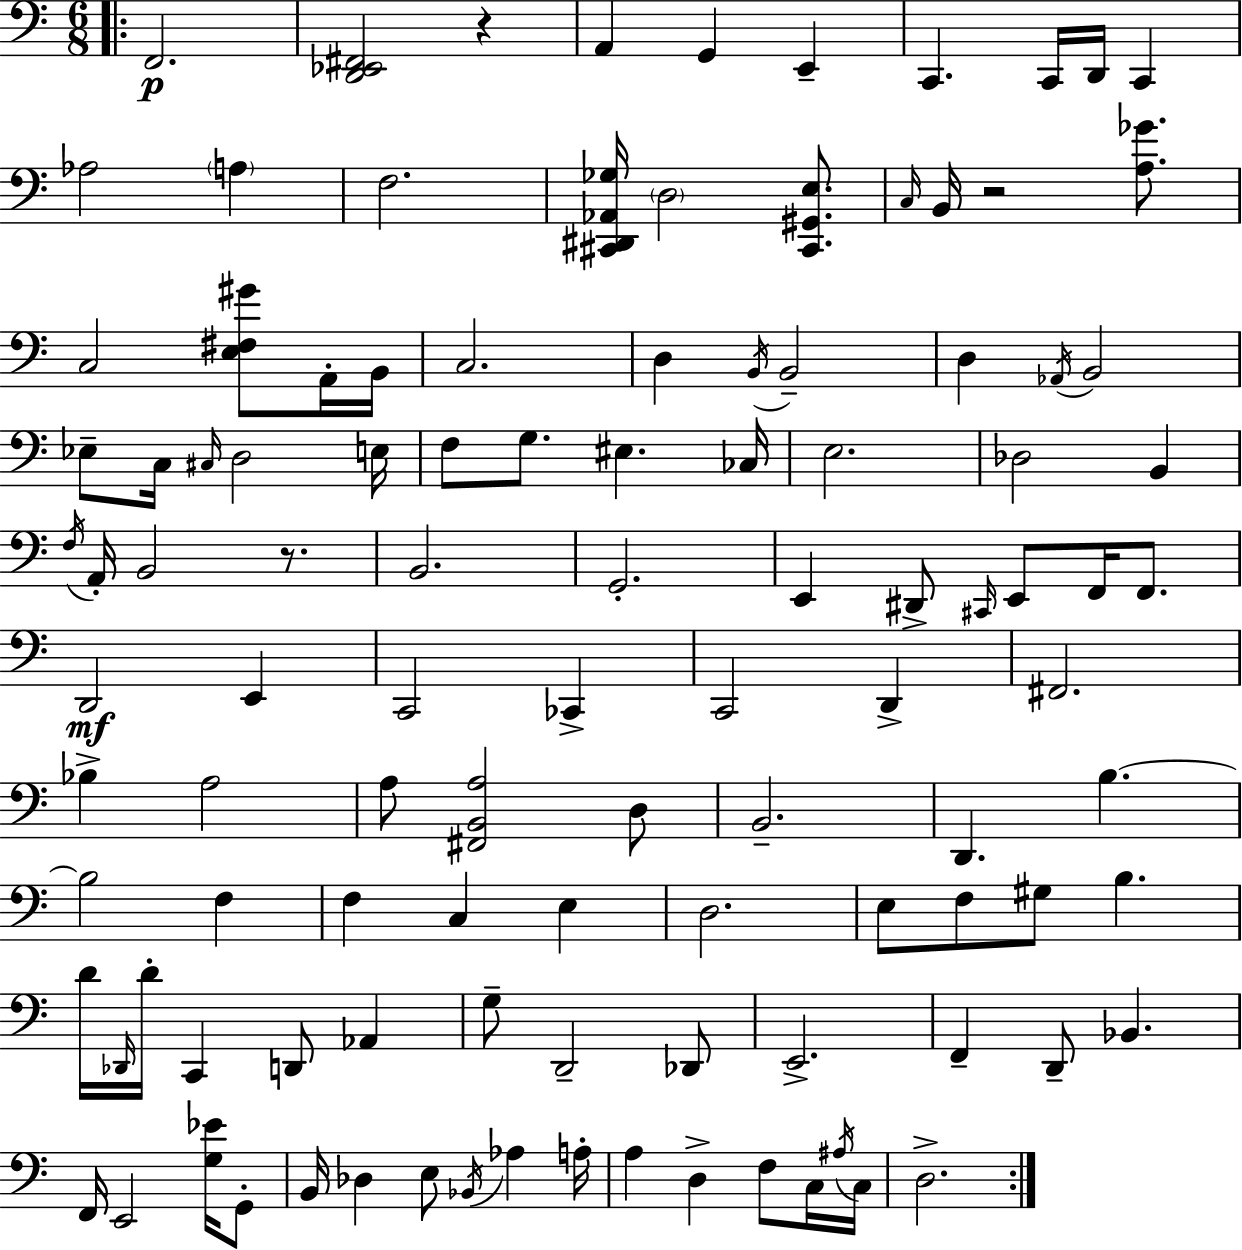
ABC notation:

X:1
T:
M:6/8
L:1/8
K:C clef=bass
|: !p!F,,6 | [D,,_E,,^F,,]4 z2 | A,,2 G,,2 !tenuto!E,,2 | C,,3 C,,/2 D,,/2 C,,2 |
_A,4 =A,2 | F,6 | [^C,,^D,,_A,,_G,]/2 =D,4 [^C,,^G,,E,]3/2 | {C,/2} B,,/2 z4 [A,_G]3/2 |
C,4 [E,^F,^G] .A,,/2 B,,/2 | C,6 | D,2 {/B,,/2} !tenuto!B,,4 | D,2 {/_A,,/2} B,,4 |
!tenuto!_E, C,/2 {^C,/2} D,4 =E,/2 | F, G,3/2 ^E,3 _C,/2 | E,6 | _D,4 B,,2 |
{/F,/2} .A,,/2 B,,4 z3/2 | B,,6 | .G,,6 | E,,2 !accent!^D,, {^C,,/2} E,, F,,/2 F,,3/2 |
!mf!D,,4 E,,2 | C,,4 !accent!_C,,2 | C,,4 !accent!D,,2 | ^F,,6 |
!accent!_B,2 A,4 | A, [^F,,B,,A,]4 D, | !tenuto!B,,6 | D,,3 B,3- |
B,4 F,2 | F,2 C,2 E,2 | D,6 | E, F, ^G, B,3 |
D/2 {_D,,/2} .=D/2 C,,2 =D,, _A,,2 | !tenuto!G, !tenuto!D,,4 _D,, | !accent!E,,6 | !tenuto!F,,2 !tenuto!D,, _B,,3 |
F,,/2 E,,4 [G,_E]/2 .G,, | B,,/2 _D,2 E, {/_B,,/2} _A,2 .=A,/2 | A,2 !accent!D,2 F, C,/2 {/^A,/2} C,/2 | !accent!D,6 :|